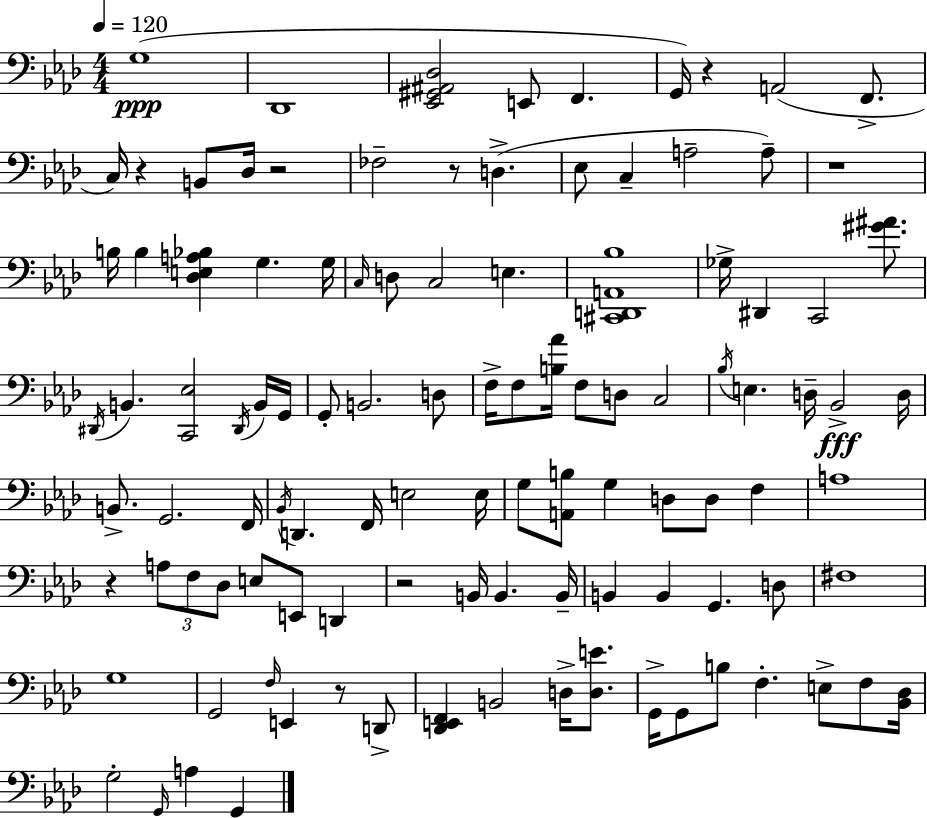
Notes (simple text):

G3/w Db2/w [Eb2,G#2,A#2,Db3]/h E2/e F2/q. G2/s R/q A2/h F2/e. C3/s R/q B2/e Db3/s R/h Fb3/h R/e D3/q. Eb3/e C3/q A3/h A3/e R/w B3/s B3/q [Db3,E3,A3,Bb3]/q G3/q. G3/s {C3/s} D3/e C3/h E3/q. [C#2,D2,A2,Bb3]/w Gb3/s D#2/q C2/h [G#4,A#4]/e. {D#2/s} B2/q. [C2,Eb3]/h {D#2/s} B2/s G2/s G2/e B2/h. D3/e F3/s F3/e [B3,Ab4]/s F3/e D3/e C3/h {Bb3/s} E3/q. D3/s Bb2/h D3/s B2/e. G2/h. F2/s {Bb2/s} D2/q. F2/s E3/h E3/s G3/e [A2,B3]/e G3/q D3/e D3/e F3/q A3/w R/q 3(A3/e F3/e Db3/e) E3/e E2/e D2/q R/h B2/s B2/q. B2/s B2/q B2/q G2/q. D3/e F#3/w G3/w G2/h {F3/s} E2/q R/e D2/e [Db2,E2,F2]/q B2/h D3/s [D3,E4]/e. G2/s G2/e B3/e F3/q. E3/e F3/e [Bb2,Db3]/s G3/h {G2/s} A3/q G2/q